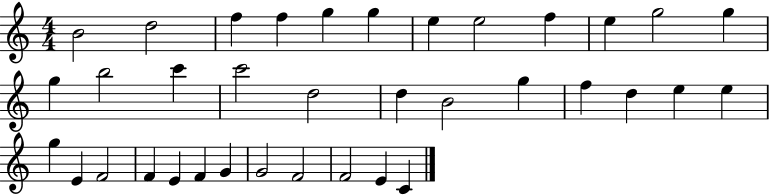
X:1
T:
M:4/4
L:1/8
K:C
B4 d4 | f2 f2 g2 g2 | e2 e4 f2 | e2 g4 g2 |
g2 b4 c'2 | c'4 d4 | d2 B4 g2 | f2 d2 e2 e2 |
g2 E2 F4 | F2 E2 F2 G2 | G4 F4 | F4 E2 C2 |]